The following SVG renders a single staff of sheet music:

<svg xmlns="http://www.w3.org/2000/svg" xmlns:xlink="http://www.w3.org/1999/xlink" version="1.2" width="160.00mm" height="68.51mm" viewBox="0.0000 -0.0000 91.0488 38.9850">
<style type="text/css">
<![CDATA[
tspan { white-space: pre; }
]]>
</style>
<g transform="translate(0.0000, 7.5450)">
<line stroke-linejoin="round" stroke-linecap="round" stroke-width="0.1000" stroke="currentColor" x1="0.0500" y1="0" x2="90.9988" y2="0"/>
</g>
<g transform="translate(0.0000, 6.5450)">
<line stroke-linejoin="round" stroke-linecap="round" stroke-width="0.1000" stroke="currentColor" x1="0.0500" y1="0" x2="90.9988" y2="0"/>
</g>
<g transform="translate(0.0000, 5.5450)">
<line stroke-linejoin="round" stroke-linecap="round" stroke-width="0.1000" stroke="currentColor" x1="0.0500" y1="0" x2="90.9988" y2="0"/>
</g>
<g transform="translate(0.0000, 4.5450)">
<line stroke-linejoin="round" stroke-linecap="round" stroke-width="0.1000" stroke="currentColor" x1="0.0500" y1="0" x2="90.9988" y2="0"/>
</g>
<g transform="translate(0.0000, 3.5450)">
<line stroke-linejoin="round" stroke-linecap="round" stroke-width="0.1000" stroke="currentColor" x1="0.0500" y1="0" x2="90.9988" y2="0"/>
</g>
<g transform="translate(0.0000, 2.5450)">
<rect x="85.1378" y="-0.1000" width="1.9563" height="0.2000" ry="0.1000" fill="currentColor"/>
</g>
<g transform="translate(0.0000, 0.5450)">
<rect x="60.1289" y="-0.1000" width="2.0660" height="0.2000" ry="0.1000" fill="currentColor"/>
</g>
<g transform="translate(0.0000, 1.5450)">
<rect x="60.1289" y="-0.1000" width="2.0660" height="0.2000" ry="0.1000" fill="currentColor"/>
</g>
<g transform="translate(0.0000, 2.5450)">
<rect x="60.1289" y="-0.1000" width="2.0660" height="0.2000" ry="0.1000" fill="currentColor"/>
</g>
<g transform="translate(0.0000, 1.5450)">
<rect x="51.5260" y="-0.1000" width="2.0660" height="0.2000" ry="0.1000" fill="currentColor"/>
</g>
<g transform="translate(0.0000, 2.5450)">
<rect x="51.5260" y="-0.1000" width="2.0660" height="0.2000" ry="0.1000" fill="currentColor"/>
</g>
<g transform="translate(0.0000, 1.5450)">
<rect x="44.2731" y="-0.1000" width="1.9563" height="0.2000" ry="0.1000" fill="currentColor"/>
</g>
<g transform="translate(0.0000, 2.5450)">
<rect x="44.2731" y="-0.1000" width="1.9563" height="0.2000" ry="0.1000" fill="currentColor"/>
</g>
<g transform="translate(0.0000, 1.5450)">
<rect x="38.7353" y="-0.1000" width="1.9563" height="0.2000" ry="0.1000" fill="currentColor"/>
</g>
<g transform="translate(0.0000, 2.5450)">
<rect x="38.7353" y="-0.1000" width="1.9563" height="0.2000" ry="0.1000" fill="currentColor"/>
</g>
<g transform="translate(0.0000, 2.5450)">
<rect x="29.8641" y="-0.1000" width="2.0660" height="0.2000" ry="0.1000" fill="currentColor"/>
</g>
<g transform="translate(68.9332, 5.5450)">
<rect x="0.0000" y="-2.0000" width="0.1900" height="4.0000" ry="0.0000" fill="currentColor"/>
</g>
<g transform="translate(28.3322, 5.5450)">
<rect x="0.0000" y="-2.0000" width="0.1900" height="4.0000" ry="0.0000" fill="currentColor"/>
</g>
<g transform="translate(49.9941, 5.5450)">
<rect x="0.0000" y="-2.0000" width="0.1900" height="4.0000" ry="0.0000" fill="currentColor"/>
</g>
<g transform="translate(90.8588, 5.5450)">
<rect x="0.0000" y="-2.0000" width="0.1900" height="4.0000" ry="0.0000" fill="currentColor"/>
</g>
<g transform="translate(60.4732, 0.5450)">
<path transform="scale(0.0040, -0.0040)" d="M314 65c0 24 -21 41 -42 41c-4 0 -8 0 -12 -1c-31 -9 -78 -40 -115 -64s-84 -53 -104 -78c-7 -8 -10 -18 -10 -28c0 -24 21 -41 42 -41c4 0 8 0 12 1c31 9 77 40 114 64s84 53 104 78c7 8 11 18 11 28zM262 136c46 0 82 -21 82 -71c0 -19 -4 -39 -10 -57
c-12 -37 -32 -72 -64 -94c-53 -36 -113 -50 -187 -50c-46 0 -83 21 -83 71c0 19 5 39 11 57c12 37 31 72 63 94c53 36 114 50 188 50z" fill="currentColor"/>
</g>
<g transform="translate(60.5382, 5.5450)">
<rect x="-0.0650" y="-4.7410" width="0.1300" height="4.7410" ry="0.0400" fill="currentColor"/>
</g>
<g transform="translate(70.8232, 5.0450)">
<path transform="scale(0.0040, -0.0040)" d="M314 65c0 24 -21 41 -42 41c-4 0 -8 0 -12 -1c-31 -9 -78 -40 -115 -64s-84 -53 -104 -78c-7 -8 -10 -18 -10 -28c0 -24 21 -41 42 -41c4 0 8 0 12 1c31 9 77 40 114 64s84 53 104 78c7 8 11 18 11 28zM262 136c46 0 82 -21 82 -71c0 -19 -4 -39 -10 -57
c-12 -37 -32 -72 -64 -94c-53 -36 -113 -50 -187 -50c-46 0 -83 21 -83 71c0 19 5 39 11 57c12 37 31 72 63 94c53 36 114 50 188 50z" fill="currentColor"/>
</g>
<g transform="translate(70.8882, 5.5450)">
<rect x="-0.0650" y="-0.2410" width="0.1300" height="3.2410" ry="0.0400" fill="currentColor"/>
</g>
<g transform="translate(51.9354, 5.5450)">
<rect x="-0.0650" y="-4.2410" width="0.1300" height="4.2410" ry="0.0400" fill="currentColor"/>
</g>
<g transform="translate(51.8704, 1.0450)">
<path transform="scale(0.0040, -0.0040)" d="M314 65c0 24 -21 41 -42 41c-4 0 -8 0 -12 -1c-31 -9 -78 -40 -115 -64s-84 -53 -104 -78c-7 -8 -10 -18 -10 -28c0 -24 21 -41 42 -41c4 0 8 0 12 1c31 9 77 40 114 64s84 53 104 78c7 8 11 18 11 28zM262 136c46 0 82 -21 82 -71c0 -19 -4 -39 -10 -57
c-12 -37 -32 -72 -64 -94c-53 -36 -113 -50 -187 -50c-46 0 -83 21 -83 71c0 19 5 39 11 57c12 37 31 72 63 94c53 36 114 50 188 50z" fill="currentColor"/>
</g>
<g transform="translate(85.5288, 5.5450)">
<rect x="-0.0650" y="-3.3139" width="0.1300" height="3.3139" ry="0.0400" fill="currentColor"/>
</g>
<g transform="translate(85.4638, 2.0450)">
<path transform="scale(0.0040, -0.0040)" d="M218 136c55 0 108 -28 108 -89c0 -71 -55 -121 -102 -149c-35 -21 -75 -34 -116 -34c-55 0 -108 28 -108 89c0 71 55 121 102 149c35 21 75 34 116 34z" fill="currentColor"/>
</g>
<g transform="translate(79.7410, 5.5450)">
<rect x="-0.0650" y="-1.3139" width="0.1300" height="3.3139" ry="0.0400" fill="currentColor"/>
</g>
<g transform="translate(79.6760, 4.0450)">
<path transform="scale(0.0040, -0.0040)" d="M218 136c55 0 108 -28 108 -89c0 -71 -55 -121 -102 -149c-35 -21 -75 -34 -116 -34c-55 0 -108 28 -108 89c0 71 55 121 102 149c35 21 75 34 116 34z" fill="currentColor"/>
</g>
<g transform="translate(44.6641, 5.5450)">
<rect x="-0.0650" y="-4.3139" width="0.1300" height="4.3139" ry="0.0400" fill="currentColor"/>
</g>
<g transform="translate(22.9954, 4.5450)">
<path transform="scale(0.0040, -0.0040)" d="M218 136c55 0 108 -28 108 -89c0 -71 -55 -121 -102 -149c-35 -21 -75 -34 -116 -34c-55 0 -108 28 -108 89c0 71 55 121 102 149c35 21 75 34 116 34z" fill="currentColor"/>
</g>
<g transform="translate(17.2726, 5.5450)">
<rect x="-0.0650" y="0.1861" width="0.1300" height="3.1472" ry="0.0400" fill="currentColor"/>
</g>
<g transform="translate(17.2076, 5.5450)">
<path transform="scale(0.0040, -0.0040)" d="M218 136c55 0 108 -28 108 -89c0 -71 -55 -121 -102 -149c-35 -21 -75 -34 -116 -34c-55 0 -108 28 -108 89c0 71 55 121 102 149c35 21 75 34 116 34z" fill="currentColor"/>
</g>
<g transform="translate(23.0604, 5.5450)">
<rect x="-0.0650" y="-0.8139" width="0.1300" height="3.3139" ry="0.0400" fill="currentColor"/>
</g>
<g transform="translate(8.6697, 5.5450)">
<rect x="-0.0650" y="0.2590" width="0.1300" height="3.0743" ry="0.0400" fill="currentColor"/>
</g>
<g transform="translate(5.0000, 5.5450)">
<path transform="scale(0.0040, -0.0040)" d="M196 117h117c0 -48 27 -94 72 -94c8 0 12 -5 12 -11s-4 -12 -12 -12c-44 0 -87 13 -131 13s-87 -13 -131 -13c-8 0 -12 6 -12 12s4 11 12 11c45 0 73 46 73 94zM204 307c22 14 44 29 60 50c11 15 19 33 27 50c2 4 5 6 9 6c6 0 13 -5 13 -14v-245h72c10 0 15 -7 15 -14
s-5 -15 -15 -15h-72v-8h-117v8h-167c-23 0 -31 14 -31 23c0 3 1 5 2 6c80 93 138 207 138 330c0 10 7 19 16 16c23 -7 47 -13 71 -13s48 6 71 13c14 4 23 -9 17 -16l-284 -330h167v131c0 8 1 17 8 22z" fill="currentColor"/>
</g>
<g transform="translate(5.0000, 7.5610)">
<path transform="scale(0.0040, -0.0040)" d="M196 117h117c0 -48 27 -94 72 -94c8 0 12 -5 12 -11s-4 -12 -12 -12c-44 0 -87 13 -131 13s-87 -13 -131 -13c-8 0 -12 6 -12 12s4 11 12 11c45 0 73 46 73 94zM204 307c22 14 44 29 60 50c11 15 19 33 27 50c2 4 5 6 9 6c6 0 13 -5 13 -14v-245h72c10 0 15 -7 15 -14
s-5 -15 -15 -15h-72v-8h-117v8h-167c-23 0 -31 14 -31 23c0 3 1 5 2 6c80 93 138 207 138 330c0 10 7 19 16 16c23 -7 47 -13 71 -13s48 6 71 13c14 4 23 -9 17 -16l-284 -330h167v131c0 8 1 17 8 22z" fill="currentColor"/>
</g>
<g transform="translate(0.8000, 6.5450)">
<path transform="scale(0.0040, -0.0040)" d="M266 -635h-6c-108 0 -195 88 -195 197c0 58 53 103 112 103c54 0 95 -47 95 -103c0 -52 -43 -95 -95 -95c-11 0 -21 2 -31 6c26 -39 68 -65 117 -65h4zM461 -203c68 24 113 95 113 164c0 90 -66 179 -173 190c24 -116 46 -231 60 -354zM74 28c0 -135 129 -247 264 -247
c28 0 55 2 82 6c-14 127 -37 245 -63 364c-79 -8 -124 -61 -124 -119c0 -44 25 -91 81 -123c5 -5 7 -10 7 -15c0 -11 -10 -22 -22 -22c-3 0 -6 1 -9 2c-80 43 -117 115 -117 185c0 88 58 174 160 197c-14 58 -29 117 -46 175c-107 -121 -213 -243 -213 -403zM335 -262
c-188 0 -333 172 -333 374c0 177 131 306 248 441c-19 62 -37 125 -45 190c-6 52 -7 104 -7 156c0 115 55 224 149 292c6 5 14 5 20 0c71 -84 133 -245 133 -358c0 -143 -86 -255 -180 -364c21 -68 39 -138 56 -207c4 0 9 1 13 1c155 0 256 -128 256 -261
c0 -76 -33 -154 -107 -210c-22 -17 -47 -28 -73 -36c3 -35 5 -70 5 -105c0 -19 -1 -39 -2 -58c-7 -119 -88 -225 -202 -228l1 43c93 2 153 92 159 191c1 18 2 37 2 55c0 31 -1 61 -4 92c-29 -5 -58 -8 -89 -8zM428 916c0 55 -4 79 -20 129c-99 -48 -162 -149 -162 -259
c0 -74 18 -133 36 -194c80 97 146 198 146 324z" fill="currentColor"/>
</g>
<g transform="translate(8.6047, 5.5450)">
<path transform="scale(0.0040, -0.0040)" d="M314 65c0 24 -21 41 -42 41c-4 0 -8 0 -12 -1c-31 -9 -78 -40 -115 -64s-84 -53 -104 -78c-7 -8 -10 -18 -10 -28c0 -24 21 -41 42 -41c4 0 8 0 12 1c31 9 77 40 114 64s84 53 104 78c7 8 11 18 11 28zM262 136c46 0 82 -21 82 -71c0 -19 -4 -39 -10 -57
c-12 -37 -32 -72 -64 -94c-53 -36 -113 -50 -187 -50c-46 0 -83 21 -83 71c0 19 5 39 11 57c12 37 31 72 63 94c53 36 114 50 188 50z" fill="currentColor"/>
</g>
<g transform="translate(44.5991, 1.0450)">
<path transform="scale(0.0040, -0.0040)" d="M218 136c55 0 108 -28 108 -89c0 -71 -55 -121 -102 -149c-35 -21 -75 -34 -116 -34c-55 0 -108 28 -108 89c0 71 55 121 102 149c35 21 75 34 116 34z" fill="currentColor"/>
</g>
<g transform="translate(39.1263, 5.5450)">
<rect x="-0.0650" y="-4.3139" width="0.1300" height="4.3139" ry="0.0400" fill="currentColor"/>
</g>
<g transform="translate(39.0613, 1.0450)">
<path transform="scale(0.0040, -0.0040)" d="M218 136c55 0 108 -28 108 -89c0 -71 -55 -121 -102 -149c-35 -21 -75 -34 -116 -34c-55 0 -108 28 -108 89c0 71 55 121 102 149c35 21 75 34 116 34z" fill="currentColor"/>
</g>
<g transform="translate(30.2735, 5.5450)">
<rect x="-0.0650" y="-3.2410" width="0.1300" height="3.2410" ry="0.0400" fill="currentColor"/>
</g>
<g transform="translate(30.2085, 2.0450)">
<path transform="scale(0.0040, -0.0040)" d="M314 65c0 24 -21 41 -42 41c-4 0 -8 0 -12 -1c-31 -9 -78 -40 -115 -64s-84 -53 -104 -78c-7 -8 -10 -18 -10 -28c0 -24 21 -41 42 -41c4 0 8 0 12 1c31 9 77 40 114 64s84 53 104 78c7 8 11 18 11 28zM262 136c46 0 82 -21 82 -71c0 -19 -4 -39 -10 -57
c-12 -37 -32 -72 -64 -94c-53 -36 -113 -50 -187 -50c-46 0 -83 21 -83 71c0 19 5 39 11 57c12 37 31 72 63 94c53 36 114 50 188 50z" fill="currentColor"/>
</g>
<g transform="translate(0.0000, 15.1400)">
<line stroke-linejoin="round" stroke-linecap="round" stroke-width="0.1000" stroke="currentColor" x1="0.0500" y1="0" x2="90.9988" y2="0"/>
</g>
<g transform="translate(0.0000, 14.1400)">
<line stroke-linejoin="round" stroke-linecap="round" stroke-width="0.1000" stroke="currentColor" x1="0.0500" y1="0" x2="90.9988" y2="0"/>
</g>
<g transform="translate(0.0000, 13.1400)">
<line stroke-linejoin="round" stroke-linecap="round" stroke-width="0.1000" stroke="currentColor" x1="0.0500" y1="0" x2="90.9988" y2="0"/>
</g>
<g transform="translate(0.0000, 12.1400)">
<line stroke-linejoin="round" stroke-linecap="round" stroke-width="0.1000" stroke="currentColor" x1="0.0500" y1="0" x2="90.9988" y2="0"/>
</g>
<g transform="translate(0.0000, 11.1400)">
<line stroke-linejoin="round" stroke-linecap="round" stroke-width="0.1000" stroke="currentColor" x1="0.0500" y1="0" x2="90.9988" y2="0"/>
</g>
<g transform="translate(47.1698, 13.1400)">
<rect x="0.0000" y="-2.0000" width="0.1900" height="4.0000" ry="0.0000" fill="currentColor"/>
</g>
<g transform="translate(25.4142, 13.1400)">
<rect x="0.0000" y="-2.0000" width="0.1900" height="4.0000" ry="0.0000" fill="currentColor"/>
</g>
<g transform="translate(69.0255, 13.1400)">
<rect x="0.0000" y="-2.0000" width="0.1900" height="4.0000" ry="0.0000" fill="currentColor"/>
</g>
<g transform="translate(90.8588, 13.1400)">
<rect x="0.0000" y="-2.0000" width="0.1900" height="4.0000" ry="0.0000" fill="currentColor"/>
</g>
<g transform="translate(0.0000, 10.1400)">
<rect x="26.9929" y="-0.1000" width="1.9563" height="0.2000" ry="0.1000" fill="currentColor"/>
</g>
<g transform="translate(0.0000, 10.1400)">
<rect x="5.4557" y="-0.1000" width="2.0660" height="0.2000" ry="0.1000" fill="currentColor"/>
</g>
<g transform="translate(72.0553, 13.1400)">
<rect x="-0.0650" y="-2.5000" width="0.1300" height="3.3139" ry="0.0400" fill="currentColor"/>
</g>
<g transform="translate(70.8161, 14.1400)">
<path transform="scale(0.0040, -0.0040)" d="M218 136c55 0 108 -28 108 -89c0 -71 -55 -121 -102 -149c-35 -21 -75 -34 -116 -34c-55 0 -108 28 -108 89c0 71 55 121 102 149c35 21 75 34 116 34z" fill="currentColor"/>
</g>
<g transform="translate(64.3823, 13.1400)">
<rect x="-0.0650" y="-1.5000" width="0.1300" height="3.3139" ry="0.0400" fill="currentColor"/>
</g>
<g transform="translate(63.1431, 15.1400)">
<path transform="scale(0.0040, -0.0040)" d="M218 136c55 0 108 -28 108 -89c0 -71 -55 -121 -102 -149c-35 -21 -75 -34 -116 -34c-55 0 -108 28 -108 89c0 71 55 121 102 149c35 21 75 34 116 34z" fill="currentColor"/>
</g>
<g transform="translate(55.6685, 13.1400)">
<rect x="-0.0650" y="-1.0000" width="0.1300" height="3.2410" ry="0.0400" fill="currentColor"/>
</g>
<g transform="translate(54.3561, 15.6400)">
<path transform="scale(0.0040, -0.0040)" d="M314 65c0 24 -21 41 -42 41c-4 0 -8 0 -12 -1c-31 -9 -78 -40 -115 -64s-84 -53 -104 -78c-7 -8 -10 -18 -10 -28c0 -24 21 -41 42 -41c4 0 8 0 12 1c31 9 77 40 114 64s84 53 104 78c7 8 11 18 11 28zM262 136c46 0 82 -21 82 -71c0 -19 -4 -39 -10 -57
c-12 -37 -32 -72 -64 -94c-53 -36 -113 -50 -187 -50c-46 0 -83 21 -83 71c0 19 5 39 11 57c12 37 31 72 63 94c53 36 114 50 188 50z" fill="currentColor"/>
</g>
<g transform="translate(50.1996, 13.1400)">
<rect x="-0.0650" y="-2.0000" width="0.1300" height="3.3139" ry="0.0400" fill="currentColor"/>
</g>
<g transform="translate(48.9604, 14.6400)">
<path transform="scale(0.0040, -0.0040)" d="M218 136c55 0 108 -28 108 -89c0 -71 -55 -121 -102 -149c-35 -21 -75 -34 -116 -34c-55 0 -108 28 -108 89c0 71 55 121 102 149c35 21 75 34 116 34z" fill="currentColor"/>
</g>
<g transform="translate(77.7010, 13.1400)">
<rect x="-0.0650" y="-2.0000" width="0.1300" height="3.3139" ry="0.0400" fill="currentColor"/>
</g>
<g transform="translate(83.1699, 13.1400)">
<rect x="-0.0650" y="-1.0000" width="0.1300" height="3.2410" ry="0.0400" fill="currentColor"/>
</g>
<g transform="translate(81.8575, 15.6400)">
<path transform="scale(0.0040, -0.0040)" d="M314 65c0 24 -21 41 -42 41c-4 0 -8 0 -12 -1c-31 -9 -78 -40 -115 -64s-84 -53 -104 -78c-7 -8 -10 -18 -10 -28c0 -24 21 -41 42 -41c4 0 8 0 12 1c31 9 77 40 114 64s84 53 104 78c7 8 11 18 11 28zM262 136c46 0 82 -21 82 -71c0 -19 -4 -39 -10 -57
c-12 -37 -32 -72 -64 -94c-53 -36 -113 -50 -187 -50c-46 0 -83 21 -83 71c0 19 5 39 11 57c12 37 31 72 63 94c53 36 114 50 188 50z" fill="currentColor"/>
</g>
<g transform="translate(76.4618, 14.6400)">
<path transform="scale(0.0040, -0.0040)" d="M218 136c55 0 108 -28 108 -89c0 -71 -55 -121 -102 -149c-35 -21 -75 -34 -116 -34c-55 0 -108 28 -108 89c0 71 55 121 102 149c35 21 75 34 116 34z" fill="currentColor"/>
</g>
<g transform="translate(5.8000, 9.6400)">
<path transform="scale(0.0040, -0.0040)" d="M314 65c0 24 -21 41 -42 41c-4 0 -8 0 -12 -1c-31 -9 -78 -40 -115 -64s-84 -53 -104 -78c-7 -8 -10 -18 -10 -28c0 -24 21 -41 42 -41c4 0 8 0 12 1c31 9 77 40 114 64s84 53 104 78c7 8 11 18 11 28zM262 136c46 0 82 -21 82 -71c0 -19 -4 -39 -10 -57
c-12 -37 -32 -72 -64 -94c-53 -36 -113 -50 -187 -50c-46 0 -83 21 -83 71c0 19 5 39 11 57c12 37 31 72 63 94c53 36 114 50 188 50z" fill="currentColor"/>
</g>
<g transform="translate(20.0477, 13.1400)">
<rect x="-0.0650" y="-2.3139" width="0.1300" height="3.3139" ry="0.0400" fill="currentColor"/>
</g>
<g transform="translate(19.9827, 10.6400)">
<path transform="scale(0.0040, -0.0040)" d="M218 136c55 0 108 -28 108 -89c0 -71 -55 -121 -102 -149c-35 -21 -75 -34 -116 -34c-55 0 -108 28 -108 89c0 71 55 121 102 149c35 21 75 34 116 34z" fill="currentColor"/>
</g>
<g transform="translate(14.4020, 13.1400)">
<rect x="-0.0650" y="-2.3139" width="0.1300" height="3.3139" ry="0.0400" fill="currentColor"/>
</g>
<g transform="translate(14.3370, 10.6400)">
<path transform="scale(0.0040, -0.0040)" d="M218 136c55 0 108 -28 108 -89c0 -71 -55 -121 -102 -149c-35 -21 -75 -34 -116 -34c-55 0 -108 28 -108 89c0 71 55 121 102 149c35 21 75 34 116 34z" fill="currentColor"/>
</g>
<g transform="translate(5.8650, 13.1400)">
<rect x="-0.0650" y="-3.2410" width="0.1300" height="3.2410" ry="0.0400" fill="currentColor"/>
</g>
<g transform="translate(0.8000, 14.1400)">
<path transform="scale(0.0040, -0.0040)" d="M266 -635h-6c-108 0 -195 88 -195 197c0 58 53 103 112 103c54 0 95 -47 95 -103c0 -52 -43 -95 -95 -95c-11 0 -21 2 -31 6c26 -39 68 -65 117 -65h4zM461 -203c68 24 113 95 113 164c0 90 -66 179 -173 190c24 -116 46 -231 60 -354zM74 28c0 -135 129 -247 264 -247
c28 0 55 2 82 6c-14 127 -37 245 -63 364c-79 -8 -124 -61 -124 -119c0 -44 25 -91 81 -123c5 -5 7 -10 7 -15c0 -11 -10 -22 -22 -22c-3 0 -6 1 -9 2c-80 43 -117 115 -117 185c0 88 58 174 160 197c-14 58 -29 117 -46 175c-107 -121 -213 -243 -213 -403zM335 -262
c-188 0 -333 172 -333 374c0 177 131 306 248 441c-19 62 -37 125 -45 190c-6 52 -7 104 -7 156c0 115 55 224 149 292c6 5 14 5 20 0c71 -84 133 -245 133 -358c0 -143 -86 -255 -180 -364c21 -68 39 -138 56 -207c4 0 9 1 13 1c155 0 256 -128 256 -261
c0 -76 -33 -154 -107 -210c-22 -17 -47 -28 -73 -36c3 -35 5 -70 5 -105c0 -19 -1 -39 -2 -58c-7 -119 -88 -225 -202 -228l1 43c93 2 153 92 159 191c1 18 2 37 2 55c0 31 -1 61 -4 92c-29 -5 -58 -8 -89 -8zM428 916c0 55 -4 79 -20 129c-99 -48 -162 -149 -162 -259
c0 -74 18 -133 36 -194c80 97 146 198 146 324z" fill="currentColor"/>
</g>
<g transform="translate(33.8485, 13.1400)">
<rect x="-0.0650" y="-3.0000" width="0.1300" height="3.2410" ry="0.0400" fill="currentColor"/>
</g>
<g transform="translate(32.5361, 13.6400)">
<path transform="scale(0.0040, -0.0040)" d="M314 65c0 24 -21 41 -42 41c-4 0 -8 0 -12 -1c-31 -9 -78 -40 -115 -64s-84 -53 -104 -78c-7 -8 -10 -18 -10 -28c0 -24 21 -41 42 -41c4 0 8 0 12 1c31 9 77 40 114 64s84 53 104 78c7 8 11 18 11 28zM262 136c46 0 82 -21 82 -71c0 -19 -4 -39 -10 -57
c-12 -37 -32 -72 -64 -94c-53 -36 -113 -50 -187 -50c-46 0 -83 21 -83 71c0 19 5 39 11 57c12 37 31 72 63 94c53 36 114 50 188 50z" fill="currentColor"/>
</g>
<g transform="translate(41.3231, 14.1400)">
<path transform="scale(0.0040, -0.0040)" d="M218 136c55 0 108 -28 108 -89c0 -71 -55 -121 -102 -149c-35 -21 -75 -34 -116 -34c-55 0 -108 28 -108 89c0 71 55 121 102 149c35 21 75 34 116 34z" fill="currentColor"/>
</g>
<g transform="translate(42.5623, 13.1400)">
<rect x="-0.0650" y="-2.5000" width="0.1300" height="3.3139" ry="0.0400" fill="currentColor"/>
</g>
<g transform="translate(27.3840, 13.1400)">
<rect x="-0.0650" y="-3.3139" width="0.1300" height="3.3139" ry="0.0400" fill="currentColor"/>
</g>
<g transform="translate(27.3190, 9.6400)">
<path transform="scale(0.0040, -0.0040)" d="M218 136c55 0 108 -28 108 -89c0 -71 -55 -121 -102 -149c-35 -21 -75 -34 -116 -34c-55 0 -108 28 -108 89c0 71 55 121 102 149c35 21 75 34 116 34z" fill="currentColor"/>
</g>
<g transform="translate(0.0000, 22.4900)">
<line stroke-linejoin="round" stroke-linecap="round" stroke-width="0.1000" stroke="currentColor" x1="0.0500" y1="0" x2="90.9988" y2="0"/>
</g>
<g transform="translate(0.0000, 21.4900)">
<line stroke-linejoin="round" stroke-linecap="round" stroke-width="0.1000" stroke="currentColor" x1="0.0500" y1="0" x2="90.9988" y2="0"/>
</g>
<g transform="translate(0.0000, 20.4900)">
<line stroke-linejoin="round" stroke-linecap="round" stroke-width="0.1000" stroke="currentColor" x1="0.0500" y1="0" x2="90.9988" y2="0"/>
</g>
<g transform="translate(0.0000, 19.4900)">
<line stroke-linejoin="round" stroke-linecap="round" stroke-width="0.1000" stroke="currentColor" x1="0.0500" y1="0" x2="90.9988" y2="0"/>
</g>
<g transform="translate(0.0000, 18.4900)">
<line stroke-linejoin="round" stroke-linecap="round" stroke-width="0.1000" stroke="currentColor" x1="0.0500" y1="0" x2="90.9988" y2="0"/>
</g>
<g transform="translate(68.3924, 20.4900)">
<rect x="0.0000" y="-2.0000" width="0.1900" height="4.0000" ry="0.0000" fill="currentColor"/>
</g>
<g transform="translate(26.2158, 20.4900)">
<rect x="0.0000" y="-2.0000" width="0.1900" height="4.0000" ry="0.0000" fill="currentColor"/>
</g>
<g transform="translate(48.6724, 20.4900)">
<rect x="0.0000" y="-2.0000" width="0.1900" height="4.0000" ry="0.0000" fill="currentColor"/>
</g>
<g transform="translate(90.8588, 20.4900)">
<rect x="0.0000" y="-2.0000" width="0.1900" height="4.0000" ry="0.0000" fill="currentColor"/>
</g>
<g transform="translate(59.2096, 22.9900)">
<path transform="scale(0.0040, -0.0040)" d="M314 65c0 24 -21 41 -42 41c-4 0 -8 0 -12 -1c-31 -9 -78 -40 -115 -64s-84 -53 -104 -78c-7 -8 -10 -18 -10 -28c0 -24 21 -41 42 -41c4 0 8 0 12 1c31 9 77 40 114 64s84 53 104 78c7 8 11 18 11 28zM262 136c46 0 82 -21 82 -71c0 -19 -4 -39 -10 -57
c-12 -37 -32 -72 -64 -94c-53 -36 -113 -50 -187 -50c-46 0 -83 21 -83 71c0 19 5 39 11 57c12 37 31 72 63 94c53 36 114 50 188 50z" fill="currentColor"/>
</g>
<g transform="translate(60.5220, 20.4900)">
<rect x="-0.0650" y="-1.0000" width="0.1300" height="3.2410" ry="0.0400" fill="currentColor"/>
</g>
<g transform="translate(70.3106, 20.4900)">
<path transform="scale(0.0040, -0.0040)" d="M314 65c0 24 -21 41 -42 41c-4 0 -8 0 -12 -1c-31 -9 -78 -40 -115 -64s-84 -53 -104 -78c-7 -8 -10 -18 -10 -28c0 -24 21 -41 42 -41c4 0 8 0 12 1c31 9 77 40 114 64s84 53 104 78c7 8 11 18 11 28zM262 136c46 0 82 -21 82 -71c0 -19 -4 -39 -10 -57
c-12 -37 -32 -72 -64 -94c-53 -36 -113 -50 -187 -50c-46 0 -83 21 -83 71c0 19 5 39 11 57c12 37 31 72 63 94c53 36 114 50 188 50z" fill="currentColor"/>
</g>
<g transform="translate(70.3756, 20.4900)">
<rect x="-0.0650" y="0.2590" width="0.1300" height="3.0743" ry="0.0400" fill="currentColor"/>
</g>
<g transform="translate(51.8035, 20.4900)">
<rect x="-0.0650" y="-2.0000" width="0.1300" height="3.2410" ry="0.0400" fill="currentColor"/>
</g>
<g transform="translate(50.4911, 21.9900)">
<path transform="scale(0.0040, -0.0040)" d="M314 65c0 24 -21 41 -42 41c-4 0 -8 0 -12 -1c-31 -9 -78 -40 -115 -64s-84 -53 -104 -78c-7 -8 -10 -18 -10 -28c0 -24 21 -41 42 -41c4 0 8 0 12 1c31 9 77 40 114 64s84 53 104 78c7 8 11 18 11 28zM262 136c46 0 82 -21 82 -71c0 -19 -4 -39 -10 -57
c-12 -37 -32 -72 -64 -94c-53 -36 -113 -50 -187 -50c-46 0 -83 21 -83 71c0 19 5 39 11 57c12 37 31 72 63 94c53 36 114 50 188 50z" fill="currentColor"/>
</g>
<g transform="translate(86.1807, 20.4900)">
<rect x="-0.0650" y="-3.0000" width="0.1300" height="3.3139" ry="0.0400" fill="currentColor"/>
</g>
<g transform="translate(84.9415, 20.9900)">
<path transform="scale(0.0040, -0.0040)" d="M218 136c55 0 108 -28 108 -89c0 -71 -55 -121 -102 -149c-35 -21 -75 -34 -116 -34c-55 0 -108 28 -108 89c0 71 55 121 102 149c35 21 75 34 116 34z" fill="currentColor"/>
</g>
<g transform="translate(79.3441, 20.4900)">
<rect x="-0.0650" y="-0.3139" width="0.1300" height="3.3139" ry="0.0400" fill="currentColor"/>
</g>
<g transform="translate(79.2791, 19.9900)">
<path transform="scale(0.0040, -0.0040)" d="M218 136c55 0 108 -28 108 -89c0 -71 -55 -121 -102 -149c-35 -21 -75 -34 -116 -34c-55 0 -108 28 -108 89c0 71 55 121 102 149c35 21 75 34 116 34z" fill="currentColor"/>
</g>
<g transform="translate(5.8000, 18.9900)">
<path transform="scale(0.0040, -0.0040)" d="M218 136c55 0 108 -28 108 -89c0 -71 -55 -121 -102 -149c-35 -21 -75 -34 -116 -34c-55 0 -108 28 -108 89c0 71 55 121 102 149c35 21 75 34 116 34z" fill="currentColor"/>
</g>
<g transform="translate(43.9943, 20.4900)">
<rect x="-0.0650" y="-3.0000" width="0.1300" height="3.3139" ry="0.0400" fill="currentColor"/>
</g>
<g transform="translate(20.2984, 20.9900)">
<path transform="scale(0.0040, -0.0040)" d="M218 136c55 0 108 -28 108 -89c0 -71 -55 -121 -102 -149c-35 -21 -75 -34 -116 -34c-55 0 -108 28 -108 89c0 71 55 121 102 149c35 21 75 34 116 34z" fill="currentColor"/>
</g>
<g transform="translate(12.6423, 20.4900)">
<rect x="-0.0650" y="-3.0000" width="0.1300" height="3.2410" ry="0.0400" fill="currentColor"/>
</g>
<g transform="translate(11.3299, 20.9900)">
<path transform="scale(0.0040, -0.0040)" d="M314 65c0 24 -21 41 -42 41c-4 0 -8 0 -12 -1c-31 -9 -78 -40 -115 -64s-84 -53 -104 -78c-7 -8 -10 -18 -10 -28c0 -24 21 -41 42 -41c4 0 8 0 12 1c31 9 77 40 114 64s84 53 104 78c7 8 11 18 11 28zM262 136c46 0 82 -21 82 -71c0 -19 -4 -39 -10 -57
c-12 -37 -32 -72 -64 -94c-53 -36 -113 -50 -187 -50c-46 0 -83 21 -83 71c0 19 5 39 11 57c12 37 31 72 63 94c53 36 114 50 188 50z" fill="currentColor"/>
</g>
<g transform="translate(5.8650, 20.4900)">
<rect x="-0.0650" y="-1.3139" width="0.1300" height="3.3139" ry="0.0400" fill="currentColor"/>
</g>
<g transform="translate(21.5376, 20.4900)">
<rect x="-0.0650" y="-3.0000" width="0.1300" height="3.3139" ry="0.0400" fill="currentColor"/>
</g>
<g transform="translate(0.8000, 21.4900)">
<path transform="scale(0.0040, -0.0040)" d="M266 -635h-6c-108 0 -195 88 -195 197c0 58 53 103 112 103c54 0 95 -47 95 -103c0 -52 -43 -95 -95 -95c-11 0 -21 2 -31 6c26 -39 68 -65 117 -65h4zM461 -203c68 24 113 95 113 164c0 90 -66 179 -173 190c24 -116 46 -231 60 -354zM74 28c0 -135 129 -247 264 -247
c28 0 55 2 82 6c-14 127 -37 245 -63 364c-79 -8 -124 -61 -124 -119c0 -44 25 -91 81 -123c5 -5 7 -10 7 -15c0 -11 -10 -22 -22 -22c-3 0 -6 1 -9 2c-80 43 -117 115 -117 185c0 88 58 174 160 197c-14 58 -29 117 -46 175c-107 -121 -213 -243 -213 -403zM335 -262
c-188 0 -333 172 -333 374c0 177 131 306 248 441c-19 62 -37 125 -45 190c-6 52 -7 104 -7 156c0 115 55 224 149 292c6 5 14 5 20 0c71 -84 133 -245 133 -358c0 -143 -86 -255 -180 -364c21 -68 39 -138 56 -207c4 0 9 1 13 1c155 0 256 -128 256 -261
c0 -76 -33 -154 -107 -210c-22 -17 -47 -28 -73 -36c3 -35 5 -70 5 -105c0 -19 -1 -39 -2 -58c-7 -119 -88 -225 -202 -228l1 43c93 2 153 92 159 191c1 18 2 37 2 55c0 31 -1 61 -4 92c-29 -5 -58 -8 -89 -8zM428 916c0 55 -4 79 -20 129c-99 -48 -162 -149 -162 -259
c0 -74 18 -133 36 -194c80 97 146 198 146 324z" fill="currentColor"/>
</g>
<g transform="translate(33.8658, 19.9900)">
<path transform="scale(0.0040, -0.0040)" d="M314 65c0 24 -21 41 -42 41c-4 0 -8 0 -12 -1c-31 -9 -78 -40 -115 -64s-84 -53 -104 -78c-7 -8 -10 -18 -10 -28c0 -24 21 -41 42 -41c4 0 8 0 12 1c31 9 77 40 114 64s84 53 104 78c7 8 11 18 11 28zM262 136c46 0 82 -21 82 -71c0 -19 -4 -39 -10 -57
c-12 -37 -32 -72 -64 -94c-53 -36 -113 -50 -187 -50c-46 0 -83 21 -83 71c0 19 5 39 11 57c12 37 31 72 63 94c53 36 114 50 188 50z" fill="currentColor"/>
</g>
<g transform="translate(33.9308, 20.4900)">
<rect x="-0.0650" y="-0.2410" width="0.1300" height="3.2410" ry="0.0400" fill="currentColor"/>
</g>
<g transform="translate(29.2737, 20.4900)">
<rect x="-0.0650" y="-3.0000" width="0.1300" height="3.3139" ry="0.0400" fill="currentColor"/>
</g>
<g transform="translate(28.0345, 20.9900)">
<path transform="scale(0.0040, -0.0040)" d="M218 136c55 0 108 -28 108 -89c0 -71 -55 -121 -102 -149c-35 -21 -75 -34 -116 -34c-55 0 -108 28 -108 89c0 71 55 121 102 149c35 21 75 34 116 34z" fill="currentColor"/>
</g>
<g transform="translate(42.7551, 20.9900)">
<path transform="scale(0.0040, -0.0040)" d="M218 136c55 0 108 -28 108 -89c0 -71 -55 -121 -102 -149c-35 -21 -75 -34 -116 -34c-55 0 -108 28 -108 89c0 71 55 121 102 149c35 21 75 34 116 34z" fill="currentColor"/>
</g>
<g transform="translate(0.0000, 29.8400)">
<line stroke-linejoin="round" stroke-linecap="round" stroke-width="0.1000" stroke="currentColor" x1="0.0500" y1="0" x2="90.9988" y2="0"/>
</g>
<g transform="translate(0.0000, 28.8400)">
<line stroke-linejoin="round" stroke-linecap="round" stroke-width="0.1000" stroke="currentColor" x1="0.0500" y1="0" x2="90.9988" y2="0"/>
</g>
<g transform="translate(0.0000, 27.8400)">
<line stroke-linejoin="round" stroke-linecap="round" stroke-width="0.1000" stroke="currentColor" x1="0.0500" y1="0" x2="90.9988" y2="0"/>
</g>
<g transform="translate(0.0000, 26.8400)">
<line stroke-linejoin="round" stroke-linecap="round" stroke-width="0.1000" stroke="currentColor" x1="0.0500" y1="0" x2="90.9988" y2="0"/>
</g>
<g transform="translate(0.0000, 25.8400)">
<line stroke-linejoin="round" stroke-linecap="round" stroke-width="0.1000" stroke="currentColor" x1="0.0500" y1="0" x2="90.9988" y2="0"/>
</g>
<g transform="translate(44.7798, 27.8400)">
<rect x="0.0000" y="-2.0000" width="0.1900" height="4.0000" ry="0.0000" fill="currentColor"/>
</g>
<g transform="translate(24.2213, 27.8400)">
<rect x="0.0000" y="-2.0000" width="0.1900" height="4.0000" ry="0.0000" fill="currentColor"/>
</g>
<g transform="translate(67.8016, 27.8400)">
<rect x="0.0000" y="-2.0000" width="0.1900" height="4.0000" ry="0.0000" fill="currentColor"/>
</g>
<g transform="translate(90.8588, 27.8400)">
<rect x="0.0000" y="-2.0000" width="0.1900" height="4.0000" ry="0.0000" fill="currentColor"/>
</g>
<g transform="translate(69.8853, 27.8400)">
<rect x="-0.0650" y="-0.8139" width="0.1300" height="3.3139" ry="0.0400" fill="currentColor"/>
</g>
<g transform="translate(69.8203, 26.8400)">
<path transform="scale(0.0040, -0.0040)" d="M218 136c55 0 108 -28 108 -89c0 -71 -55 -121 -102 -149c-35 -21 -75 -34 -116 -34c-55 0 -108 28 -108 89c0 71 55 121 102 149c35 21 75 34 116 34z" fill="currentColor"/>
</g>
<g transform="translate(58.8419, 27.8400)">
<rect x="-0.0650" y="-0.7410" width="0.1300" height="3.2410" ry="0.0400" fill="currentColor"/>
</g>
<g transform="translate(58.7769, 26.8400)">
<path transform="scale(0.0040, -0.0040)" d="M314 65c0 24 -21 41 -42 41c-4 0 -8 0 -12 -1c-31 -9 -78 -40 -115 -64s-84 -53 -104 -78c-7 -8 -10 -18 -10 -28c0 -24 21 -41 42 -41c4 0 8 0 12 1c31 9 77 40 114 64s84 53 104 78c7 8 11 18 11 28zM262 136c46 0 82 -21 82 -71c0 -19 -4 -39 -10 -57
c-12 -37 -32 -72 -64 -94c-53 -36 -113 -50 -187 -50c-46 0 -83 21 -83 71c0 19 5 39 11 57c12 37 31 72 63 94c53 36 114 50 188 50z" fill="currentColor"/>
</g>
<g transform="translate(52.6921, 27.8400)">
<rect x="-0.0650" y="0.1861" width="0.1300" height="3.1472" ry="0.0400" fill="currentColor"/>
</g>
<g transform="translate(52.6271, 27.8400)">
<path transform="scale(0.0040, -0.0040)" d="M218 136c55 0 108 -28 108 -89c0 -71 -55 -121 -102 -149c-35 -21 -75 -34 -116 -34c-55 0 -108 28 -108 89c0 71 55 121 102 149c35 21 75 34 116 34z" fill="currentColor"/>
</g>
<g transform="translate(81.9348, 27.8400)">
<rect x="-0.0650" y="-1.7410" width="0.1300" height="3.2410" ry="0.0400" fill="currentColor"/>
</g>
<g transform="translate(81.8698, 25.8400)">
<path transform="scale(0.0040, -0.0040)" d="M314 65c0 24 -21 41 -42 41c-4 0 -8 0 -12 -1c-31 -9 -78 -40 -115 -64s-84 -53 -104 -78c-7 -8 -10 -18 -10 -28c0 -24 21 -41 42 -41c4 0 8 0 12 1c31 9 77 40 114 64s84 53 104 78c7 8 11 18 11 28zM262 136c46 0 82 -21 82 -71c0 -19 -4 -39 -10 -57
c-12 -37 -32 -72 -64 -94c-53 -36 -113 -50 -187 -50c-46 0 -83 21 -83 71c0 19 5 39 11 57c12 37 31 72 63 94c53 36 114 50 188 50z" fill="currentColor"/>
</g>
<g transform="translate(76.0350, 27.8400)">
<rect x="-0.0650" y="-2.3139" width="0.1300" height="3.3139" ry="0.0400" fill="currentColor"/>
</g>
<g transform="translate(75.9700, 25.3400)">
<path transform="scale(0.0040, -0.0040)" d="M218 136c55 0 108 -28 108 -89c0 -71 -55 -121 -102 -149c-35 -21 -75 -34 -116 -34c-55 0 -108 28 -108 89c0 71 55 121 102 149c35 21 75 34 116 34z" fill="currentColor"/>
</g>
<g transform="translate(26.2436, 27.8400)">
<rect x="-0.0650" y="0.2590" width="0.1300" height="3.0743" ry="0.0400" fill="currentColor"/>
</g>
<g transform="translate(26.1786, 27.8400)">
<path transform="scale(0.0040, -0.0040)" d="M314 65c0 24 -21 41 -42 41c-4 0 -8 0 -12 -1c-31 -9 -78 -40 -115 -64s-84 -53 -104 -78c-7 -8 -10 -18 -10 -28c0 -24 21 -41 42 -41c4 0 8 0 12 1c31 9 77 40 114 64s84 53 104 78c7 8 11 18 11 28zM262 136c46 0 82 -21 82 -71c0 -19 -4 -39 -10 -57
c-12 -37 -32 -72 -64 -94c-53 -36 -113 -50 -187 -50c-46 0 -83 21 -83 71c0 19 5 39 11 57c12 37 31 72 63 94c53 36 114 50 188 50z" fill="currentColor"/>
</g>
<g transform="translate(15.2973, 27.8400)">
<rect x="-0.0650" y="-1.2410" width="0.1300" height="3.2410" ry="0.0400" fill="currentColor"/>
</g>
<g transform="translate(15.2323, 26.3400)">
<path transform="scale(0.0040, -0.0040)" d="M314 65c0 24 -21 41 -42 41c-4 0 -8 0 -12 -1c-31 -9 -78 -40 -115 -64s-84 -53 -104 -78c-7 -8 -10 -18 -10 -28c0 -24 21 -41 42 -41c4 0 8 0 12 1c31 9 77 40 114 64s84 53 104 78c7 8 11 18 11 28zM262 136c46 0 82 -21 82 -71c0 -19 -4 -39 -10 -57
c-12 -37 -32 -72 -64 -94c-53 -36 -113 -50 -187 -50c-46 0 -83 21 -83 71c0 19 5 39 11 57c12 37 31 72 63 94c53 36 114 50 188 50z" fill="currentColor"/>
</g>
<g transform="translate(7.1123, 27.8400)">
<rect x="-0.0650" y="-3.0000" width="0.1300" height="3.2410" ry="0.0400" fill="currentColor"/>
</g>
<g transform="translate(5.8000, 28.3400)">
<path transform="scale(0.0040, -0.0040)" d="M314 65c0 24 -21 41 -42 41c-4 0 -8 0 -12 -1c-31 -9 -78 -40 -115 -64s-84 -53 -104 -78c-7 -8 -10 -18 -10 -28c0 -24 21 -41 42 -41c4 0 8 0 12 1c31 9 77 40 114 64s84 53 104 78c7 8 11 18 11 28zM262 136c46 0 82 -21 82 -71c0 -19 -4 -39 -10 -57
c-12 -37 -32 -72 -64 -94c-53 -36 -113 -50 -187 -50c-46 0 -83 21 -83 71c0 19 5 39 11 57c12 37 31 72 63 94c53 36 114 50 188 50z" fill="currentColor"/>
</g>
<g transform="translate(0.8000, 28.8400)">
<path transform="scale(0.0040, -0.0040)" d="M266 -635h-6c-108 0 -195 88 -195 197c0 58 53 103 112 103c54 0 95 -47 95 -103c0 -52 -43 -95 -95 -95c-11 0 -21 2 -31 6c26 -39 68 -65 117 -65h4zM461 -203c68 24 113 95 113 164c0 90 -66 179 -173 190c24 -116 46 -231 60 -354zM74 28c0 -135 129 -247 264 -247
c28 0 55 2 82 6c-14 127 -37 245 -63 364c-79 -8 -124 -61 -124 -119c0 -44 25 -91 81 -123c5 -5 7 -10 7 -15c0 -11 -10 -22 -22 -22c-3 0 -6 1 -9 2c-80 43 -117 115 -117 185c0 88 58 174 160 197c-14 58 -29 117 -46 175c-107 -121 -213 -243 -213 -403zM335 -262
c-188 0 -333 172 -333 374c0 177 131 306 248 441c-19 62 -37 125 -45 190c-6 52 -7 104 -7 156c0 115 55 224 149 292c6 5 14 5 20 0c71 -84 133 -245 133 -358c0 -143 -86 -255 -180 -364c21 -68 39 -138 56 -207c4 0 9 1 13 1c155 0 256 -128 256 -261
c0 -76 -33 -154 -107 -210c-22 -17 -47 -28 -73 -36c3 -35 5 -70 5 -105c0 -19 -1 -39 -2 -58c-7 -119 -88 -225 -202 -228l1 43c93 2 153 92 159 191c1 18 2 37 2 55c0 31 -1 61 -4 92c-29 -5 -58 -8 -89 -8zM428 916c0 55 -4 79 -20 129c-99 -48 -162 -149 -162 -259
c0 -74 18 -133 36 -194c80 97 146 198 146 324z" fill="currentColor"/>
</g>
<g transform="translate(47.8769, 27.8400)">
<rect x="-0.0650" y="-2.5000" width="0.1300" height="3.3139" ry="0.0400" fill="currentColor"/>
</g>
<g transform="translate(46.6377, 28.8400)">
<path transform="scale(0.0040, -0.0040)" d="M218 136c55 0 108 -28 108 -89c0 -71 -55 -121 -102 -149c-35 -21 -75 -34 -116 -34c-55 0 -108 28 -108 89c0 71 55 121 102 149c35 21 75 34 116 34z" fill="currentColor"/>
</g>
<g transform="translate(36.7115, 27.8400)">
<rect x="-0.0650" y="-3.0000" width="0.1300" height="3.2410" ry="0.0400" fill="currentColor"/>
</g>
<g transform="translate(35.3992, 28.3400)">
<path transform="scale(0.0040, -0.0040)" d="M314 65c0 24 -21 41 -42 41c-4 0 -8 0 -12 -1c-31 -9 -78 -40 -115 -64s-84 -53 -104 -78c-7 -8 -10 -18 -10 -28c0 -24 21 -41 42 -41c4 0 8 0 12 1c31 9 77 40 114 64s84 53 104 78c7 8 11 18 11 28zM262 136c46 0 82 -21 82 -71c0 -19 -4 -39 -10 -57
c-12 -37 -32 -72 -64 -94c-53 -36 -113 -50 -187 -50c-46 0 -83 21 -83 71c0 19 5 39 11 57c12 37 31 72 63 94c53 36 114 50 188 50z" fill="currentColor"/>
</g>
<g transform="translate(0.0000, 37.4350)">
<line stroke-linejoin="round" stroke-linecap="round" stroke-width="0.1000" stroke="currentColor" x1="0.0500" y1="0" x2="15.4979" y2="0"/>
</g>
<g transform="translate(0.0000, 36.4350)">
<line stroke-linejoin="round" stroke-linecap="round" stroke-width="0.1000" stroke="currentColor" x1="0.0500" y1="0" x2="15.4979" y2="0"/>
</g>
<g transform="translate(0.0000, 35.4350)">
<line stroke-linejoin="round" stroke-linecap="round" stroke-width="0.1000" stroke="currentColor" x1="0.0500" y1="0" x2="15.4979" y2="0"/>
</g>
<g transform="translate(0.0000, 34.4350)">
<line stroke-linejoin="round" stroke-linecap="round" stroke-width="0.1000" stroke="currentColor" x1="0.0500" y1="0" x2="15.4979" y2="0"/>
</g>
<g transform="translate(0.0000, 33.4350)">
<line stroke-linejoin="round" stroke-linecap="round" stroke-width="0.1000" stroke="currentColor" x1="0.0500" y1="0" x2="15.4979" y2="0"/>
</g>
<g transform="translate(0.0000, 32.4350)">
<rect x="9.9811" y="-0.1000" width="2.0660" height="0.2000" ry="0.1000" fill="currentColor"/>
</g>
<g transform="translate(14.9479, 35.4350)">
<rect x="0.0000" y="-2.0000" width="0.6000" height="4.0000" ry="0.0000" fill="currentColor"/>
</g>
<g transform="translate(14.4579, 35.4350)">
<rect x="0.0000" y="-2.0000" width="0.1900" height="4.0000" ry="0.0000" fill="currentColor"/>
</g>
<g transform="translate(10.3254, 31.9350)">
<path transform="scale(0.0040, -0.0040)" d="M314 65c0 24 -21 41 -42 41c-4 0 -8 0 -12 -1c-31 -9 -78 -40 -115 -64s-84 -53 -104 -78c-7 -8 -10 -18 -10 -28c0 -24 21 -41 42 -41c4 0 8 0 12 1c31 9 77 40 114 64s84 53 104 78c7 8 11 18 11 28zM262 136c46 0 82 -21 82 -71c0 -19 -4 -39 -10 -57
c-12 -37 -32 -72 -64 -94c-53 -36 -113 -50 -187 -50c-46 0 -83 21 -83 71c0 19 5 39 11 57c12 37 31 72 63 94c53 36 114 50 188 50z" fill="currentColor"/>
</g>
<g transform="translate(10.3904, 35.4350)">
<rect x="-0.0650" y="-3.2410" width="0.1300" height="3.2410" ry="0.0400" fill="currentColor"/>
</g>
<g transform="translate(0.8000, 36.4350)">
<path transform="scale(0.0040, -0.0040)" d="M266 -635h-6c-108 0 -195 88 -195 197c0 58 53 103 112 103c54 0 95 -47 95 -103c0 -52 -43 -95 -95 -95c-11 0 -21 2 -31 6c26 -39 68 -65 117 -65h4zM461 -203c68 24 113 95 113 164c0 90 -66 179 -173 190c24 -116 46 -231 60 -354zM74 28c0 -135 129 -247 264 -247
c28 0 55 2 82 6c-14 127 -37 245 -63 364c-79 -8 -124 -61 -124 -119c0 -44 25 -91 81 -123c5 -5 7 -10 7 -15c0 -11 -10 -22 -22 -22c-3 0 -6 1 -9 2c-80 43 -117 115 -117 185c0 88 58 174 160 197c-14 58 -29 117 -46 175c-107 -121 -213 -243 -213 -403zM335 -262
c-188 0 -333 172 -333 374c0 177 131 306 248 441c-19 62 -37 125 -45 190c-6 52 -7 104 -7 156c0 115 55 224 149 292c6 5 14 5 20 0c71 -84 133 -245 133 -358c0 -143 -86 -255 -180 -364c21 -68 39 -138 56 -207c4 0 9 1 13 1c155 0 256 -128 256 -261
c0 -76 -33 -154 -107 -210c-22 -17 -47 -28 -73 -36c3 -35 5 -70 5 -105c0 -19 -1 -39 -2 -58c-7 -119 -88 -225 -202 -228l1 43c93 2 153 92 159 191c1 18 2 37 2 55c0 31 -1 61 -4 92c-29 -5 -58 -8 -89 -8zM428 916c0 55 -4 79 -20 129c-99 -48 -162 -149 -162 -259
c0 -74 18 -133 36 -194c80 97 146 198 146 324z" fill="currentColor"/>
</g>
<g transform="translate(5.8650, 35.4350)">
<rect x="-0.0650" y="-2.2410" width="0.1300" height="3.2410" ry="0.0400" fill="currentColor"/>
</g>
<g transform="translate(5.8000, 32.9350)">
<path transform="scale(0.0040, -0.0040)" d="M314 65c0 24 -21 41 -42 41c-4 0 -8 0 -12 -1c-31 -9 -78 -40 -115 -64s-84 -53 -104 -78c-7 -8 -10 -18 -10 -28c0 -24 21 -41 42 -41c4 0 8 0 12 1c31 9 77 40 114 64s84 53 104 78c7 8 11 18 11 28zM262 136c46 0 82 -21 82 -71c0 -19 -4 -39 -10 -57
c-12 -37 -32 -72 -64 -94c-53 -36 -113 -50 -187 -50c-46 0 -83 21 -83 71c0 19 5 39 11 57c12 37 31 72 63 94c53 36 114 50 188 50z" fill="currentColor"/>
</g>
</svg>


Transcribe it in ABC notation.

X:1
T:
M:4/4
L:1/8
K:C
B4 B2 d2 | b4 d'2 d'2 | d'4 e'4 | c4 e2 b2 |
b4 g2 g2 | b2 A4 G2 | F2 D4 E2 | G2 F2 D4 |
e2 A4 A2 | A2 c4 A2 | F4 D4 | B4 c2 A2 |
A4 e4 | B4 A4 | G2 B2 d4 | d2 g2 f4 |
g4 b4 |]